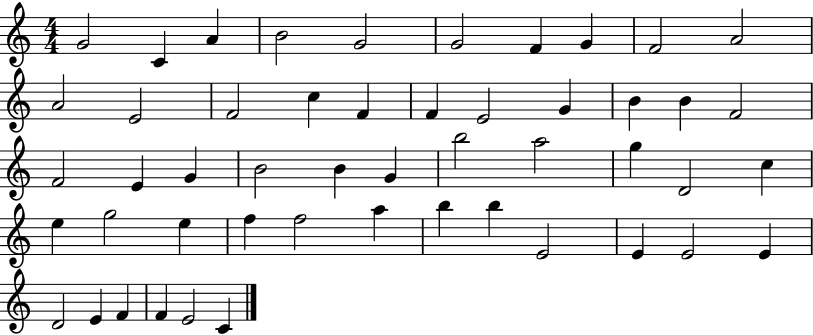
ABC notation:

X:1
T:
M:4/4
L:1/8
K:C
G4 C2 A2 | B4 G4 | G4 F2 G2 | F4 A4 |
A4 E4 | F4 c2 F2 | F2 E4 G2 | B2 B2 F4 |
F4 E2 G2 | B4 B2 G2 | b4 a4 | g2 D4 c2 |
e2 g4 e2 | f2 f4 a2 | b2 b2 E4 | E2 E4 E2 |
D4 E2 F2 | F2 E4 C2 |]